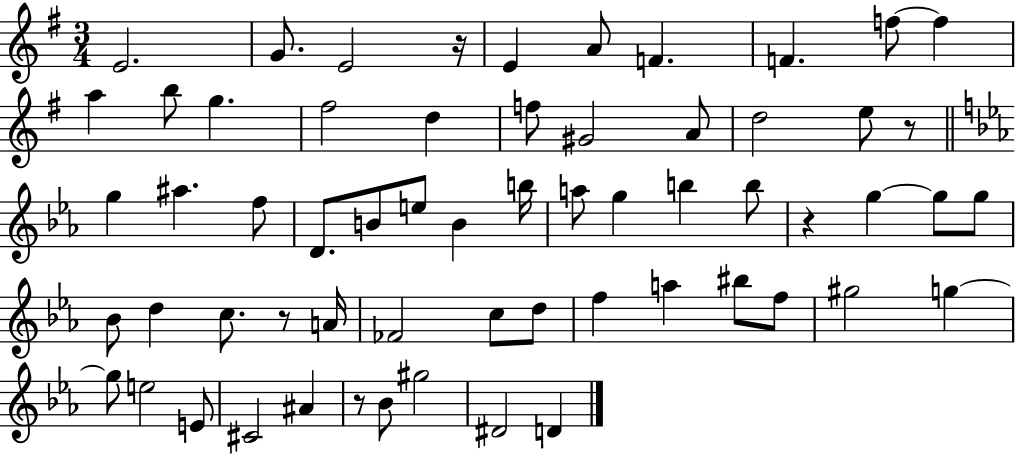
{
  \clef treble
  \numericTimeSignature
  \time 3/4
  \key g \major
  e'2. | g'8. e'2 r16 | e'4 a'8 f'4. | f'4. f''8~ f''4 | \break a''4 b''8 g''4. | fis''2 d''4 | f''8 gis'2 a'8 | d''2 e''8 r8 | \break \bar "||" \break \key ees \major g''4 ais''4. f''8 | d'8. b'8 e''8 b'4 b''16 | a''8 g''4 b''4 b''8 | r4 g''4~ g''8 g''8 | \break bes'8 d''4 c''8. r8 a'16 | fes'2 c''8 d''8 | f''4 a''4 bis''8 f''8 | gis''2 g''4~ | \break g''8 e''2 e'8 | cis'2 ais'4 | r8 bes'8 gis''2 | dis'2 d'4 | \break \bar "|."
}